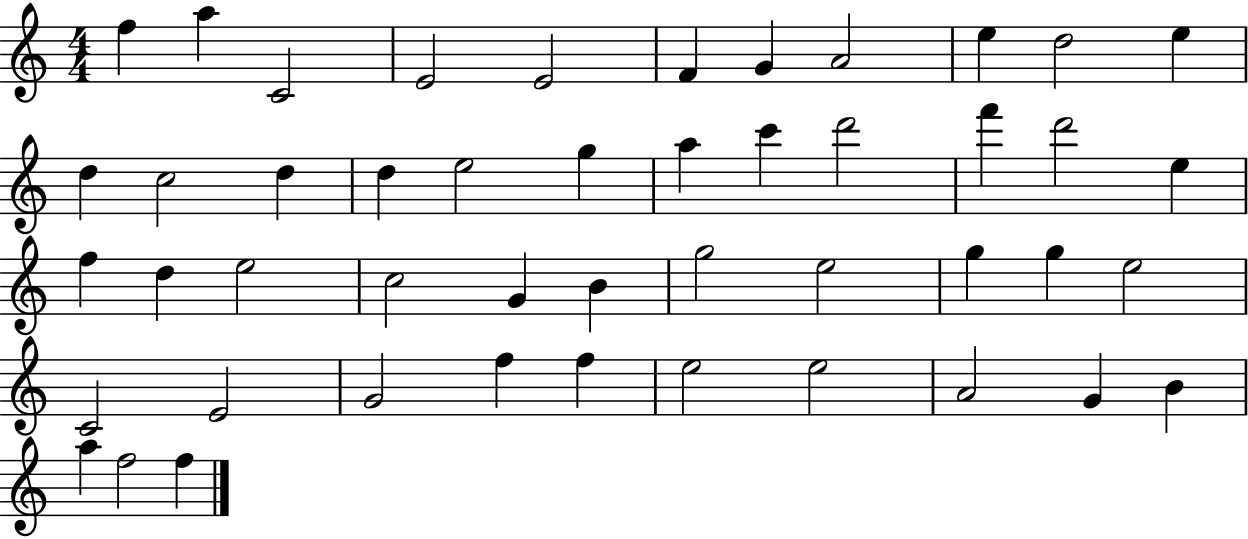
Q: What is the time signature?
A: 4/4